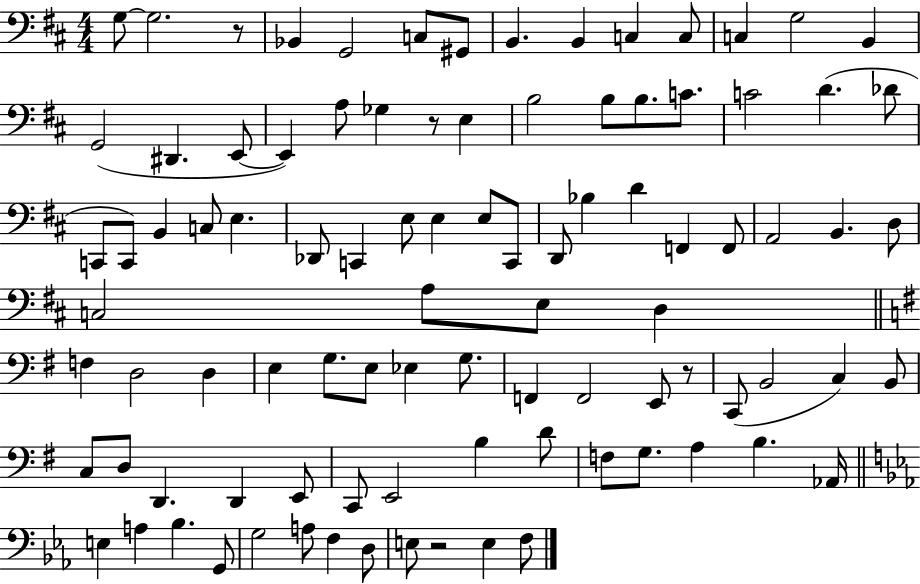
G3/e G3/h. R/e Bb2/q G2/h C3/e G#2/e B2/q. B2/q C3/q C3/e C3/q G3/h B2/q G2/h D#2/q. E2/e E2/q A3/e Gb3/q R/e E3/q B3/h B3/e B3/e. C4/e. C4/h D4/q. Db4/e C2/e C2/e B2/q C3/e E3/q. Db2/e C2/q E3/e E3/q E3/e C2/e D2/e Bb3/q D4/q F2/q F2/e A2/h B2/q. D3/e C3/h A3/e E3/e D3/q F3/q D3/h D3/q E3/q G3/e. E3/e Eb3/q G3/e. F2/q F2/h E2/e R/e C2/e B2/h C3/q B2/e C3/e D3/e D2/q. D2/q E2/e C2/e E2/h B3/q D4/e F3/e G3/e. A3/q B3/q. Ab2/s E3/q A3/q Bb3/q. G2/e G3/h A3/e F3/q D3/e E3/e R/h E3/q F3/e